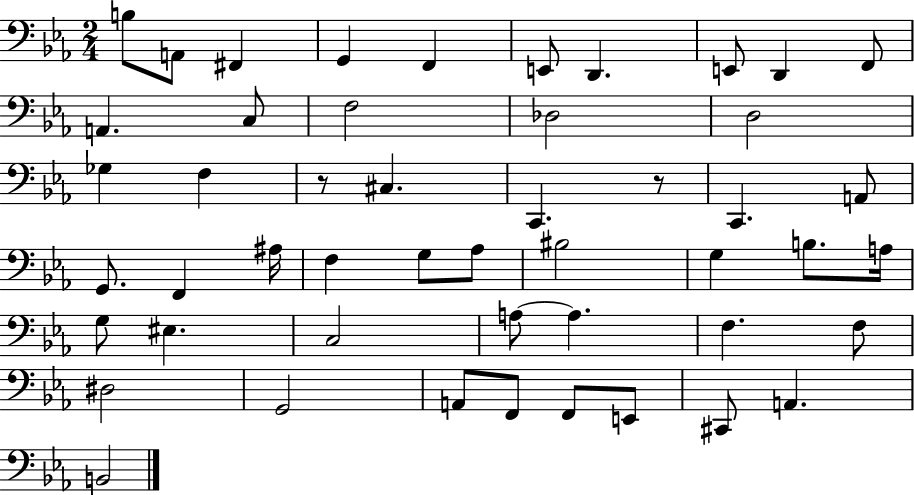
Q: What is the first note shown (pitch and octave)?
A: B3